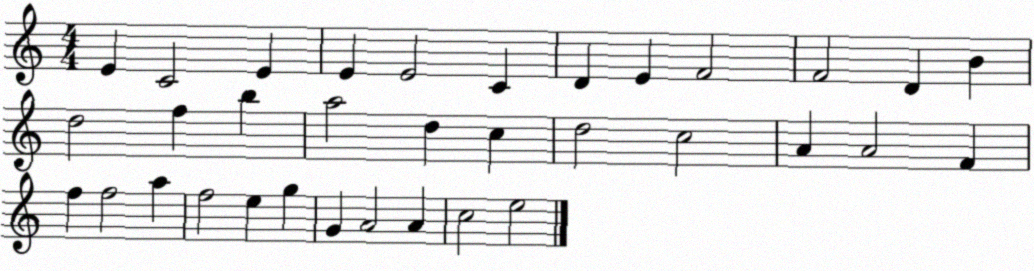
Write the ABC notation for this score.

X:1
T:
M:4/4
L:1/8
K:C
E2 C4 E2 | E2 E4 C2 | D2 E2 F4 | F4 D2 B2 |
d4 f2 b2 | a4 d2 c2 | d4 c4 | A2 A4 F2 |
f2 f4 a2 | f4 e2 g2 | G2 A4 A2 | c4 e4 |]